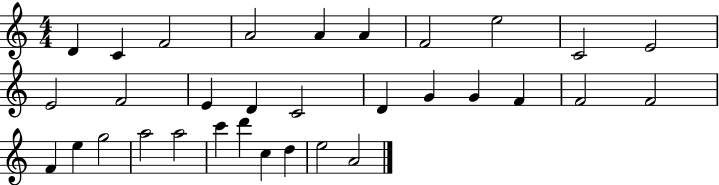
{
  \clef treble
  \numericTimeSignature
  \time 4/4
  \key c \major
  d'4 c'4 f'2 | a'2 a'4 a'4 | f'2 e''2 | c'2 e'2 | \break e'2 f'2 | e'4 d'4 c'2 | d'4 g'4 g'4 f'4 | f'2 f'2 | \break f'4 e''4 g''2 | a''2 a''2 | c'''4 d'''4 c''4 d''4 | e''2 a'2 | \break \bar "|."
}